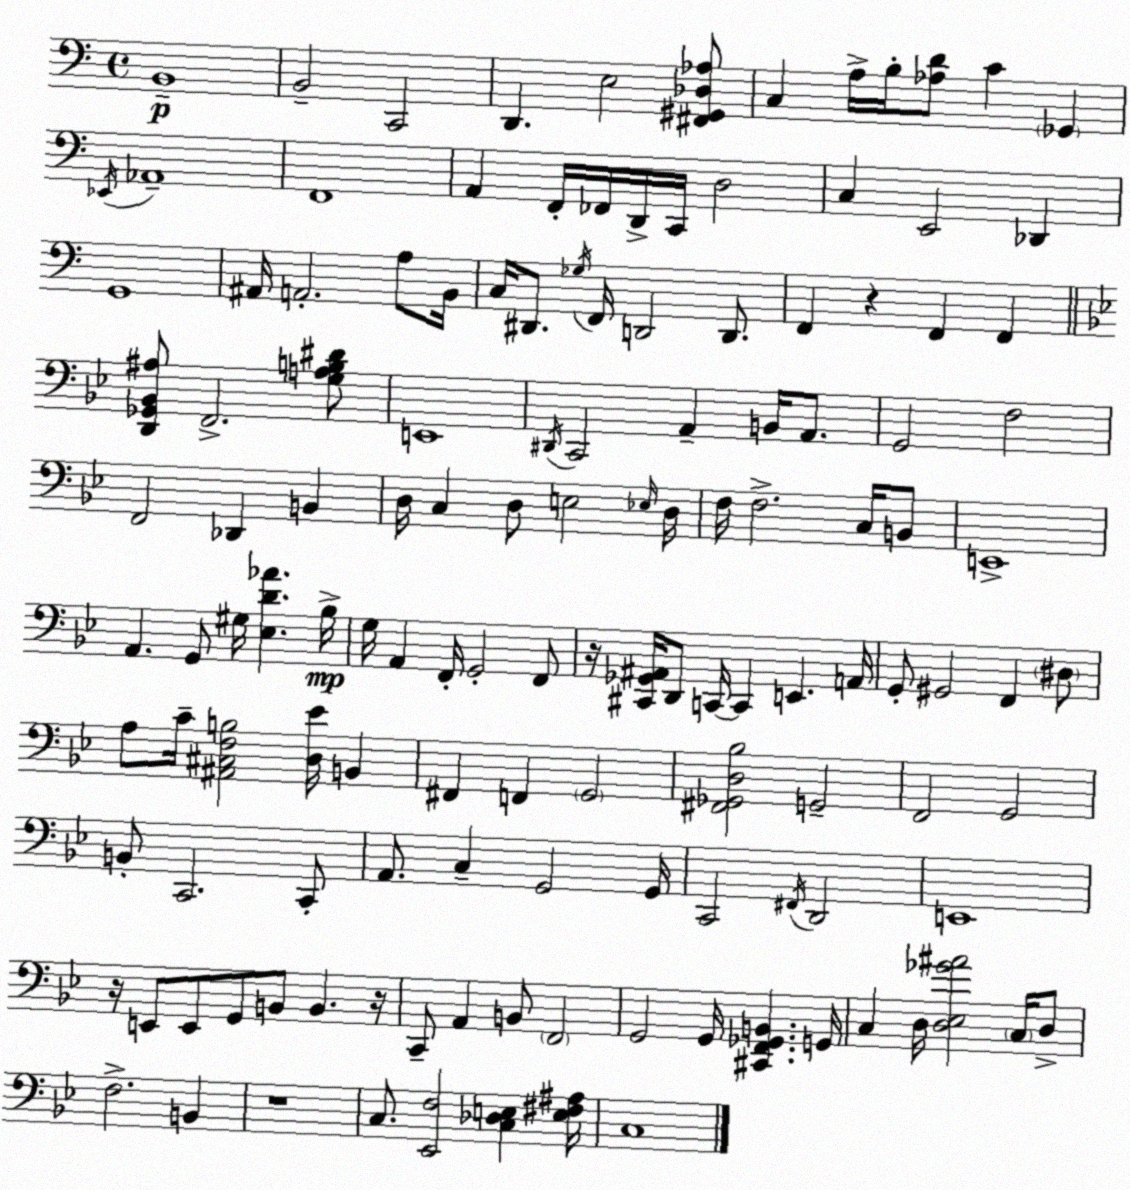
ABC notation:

X:1
T:
M:C
L:1/8
K:Am clef=bass
!p!!tenuto!B,,8 | !tenuto!B,,4 C,,4 | D,,3 E,4 [^F,,^G,,_D,_A,] | C,2 !accent!A,/2 .B,/2 [_A,D] C2 _G,,2 |
{/_E,,/2} !tenuto!_A,,8 | F,,8 | A,,2 .F,,/2 _F,,/2 !accent!D,,/2 C,,/2 D,4 | C,2 E,,4 _D,,2 |
G,,8 | ^A,,/2 .=A,,6 =A, B,,/2 | C,/2 ^D,,3/2 {/_G,/2} F,,/2 =D,,4 =D,,3/2 | F,,2 z2 F,,2 F,,2 ||
K:Gm clef=bass
[D,,_G,,B,,^A,] !accent!F,,6 [=G,=A,=B,^D] | =E,,8 | {/^D,,/2} C,,4 !tenuto!A,,2 =B,,/2 A,,3/2 | G,,4 F,4 |
F,,4 _D,,2 =B,,2 | D,/2 C,2 D, =E,4 {_E,/2} D,/2 | F,/2 !accent!F,6 C,/2 =B,, | !accent!=E,,8 |
A,,3 G,, ^G,/2 [E,D_A]3 !mp!!accent!B,/2 | G,/2 A,,2 .F,,/2 .G,,4 F,, | z/2 [^C,,_G,,^A,,]/2 D,, =C,,/2- =C,,2 =E,,3 =A,,/2 | .G,, ^G,,4 F,,2 ^D, |
A, !tenuto!C/2 [^A,,^C,F,=B,]4 [D,E]/2 =B,,2 | ^F,,2 =F,,2 G,,4 | [^F,,_G,,D,B,]4 !tenuto!=G,,4 | F,,4 G,,4 |
.=B,, C,,6 .C,, | A,,3/2 !tenuto!C,2 G,,4 G,,/2 | C,,4 {/^F,,/2} D,,4 | =E,,8 |
z/2 =E,, =E,, G,, =B,, =B,,3 z/2 | !tenuto!C,, A,,2 =B,, F,,4 | G,,4 G,,/2 [^C,,F,,_G,,=B,,]3 =G,,/2 | C,2 D,/2 [D,E,_G^A]4 C,/2 !accent!D, |
!accent!F,6 =B,,2 | z8 | C,3/2 [E,,F,]4 [C,_D,=E,]2 [=E,^F,^A,]/2 | C,8 |]